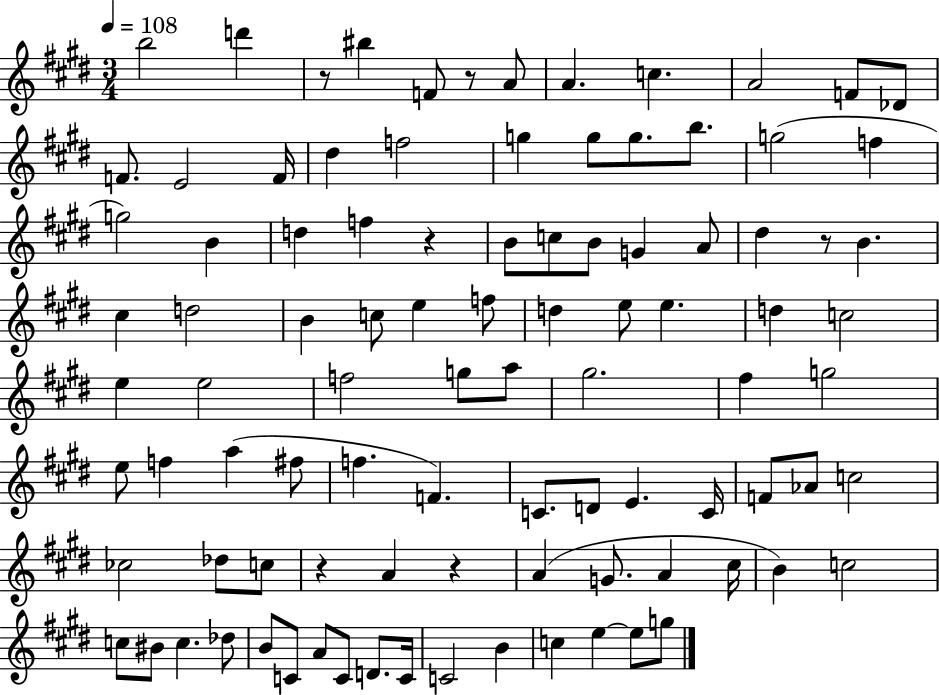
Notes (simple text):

B5/h D6/q R/e B#5/q F4/e R/e A4/e A4/q. C5/q. A4/h F4/e Db4/e F4/e. E4/h F4/s D#5/q F5/h G5/q G5/e G5/e. B5/e. G5/h F5/q G5/h B4/q D5/q F5/q R/q B4/e C5/e B4/e G4/q A4/e D#5/q R/e B4/q. C#5/q D5/h B4/q C5/e E5/q F5/e D5/q E5/e E5/q. D5/q C5/h E5/q E5/h F5/h G5/e A5/e G#5/h. F#5/q G5/h E5/e F5/q A5/q F#5/e F5/q. F4/q. C4/e. D4/e E4/q. C4/s F4/e Ab4/e C5/h Cb5/h Db5/e C5/e R/q A4/q R/q A4/q G4/e. A4/q C#5/s B4/q C5/h C5/e B#4/e C5/q. Db5/e B4/e C4/e A4/e C4/e D4/e. C4/s C4/h B4/q C5/q E5/q E5/e G5/e